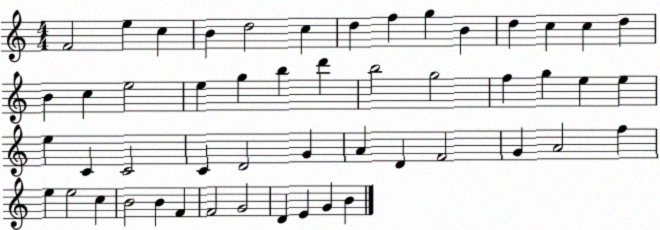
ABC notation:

X:1
T:
M:4/4
L:1/8
K:C
F4 e2 c2 | B2 d4 c2 | d2 f2 g2 B2 | d2 c2 c2 d2 |
B2 c2 e4 | e2 g2 b2 d'2 | b4 g4 | f2 g2 e2 e2 |
e2 C2 C4 | C2 D4 G2 | A2 D2 F4 | G2 A4 f2 |
e2 e4 c2 | B4 B2 F2 | F4 G4 | D2 E2 G2 B2 |]